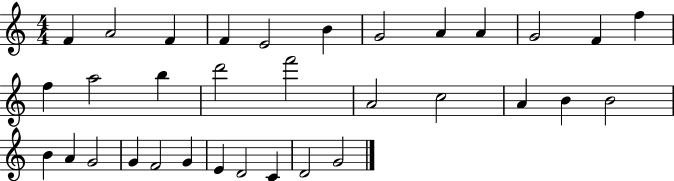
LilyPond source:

{
  \clef treble
  \numericTimeSignature
  \time 4/4
  \key c \major
  f'4 a'2 f'4 | f'4 e'2 b'4 | g'2 a'4 a'4 | g'2 f'4 f''4 | \break f''4 a''2 b''4 | d'''2 f'''2 | a'2 c''2 | a'4 b'4 b'2 | \break b'4 a'4 g'2 | g'4 f'2 g'4 | e'4 d'2 c'4 | d'2 g'2 | \break \bar "|."
}